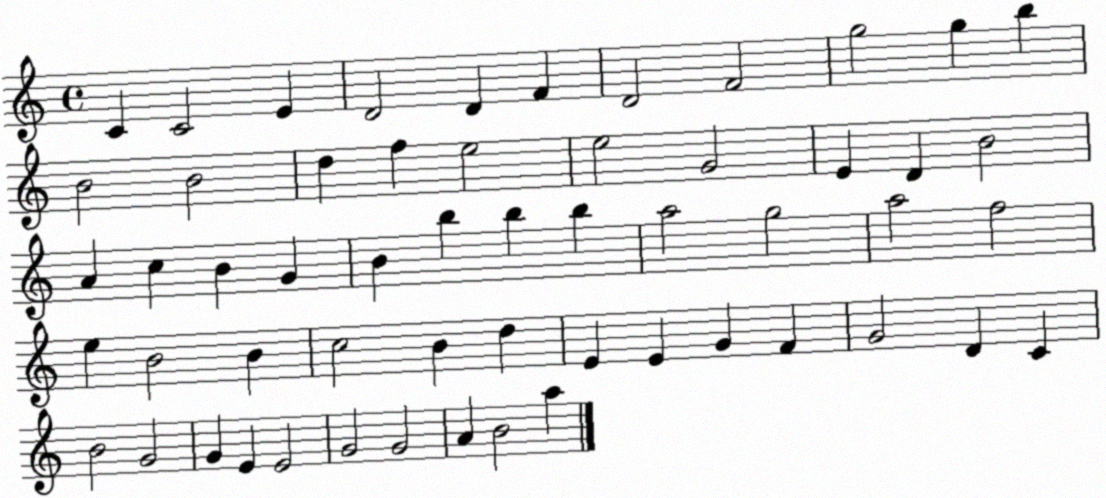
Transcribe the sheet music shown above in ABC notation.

X:1
T:
M:C
L:1/8
K:C
C2 C4 E2 | D4 D2 F2 | D4 F4 | g4 g2 b2 |
B4 B4 | d2 f2 e4 | e4 G4 | E2 D2 B4 |
A2 c2 B2 G2 | B2 b2 b2 b2 | a4 g4 | a4 f4 |
e2 B4 B2 | c4 B2 d2 | E2 E2 G2 F2 | G4 D2 C2 |
B4 G4 | G2 E2 E4 | G4 G4 | A2 B4 a2 |]